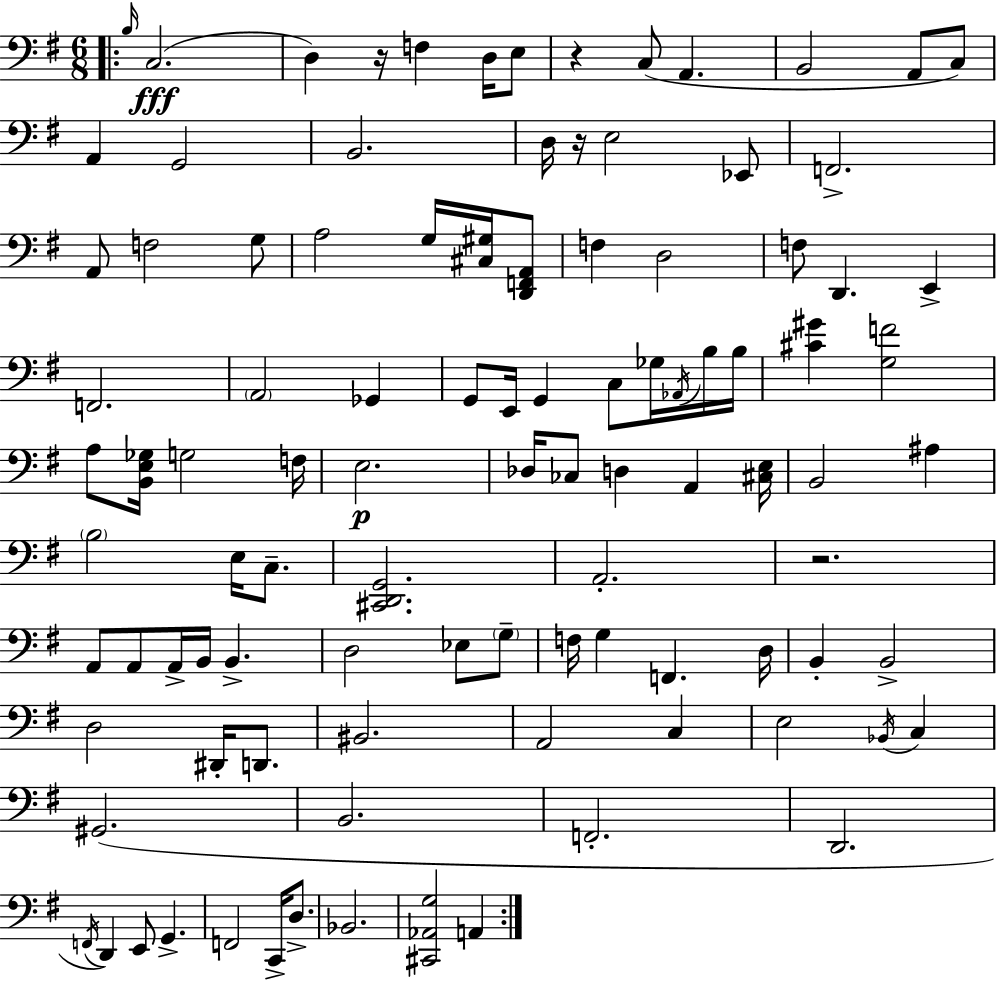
{B3/s} C3/h. D3/q R/s F3/q D3/s E3/e R/q C3/e A2/q. B2/h A2/e C3/e A2/q G2/h B2/h. D3/s R/s E3/h Eb2/e F2/h. A2/e F3/h G3/e A3/h G3/s [C#3,G#3]/s [D2,F2,A2]/e F3/q D3/h F3/e D2/q. E2/q F2/h. A2/h Gb2/q G2/e E2/s G2/q C3/e Gb3/s {Ab2/s} B3/s B3/s [C#4,G#4]/q [G3,F4]/h A3/e [B2,E3,Gb3]/s G3/h F3/s E3/h. Db3/s Cb3/e D3/q A2/q [C#3,E3]/s B2/h A#3/q B3/h E3/s C3/e. [C#2,D2,G2]/h. A2/h. R/h. A2/e A2/e A2/s B2/s B2/q. D3/h Eb3/e G3/e F3/s G3/q F2/q. D3/s B2/q B2/h D3/h D#2/s D2/e. B#2/h. A2/h C3/q E3/h {Bb2/s} C3/q G#2/h. B2/h. F2/h. D2/h. {F2/s} D2/q E2/e G2/q. F2/h C2/s D3/e. Bb2/h. [C#2,Ab2,G3]/h A2/q